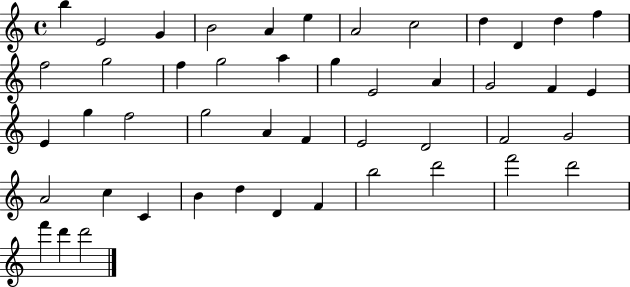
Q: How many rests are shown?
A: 0